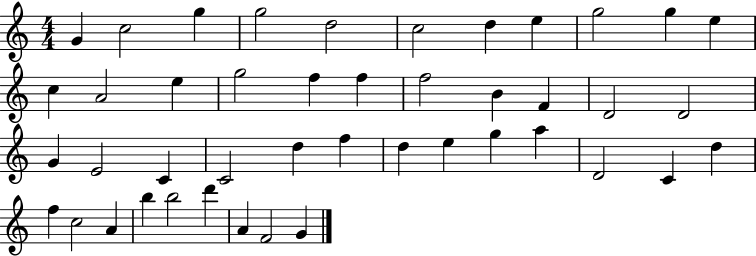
{
  \clef treble
  \numericTimeSignature
  \time 4/4
  \key c \major
  g'4 c''2 g''4 | g''2 d''2 | c''2 d''4 e''4 | g''2 g''4 e''4 | \break c''4 a'2 e''4 | g''2 f''4 f''4 | f''2 b'4 f'4 | d'2 d'2 | \break g'4 e'2 c'4 | c'2 d''4 f''4 | d''4 e''4 g''4 a''4 | d'2 c'4 d''4 | \break f''4 c''2 a'4 | b''4 b''2 d'''4 | a'4 f'2 g'4 | \bar "|."
}